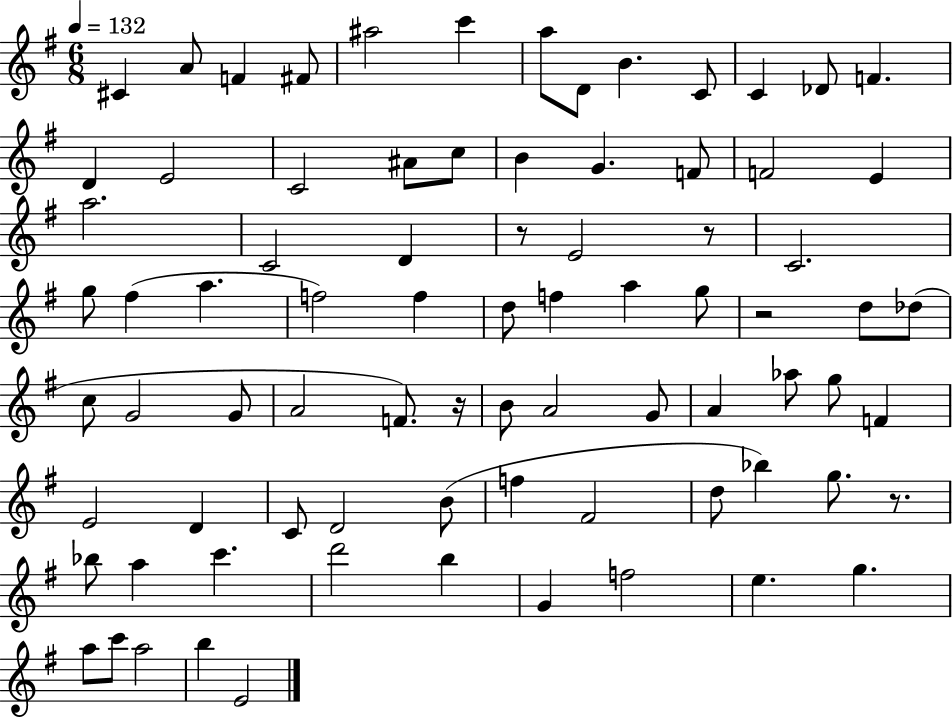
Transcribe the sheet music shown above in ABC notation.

X:1
T:
M:6/8
L:1/8
Q:1/4=132
K:G
^C2 A =F2 ^F | ^a4 c'2 | a D B3 C | C2 _D =F3 |
D2 E4 | C4 ^A c | B2 G3 =F | =F4 E2 |
a6 | C4 D2 | z E4 z | C6 |
g (f2 a3 | =f4) =f2 | d =f2 a2 g | z4 d (_d |
c G4 G | A4 =F3/2) z/2 | B A4 G | A2 _a g =F2 |
E4 D2 | C D4 (B | =f2 ^F4 | d _b2) g3/2 z3/2 |
_b a2 c'3 | d'4 b2 | G2 =f4 | e3 g3 |
a c' a4 | b2 E4 |]